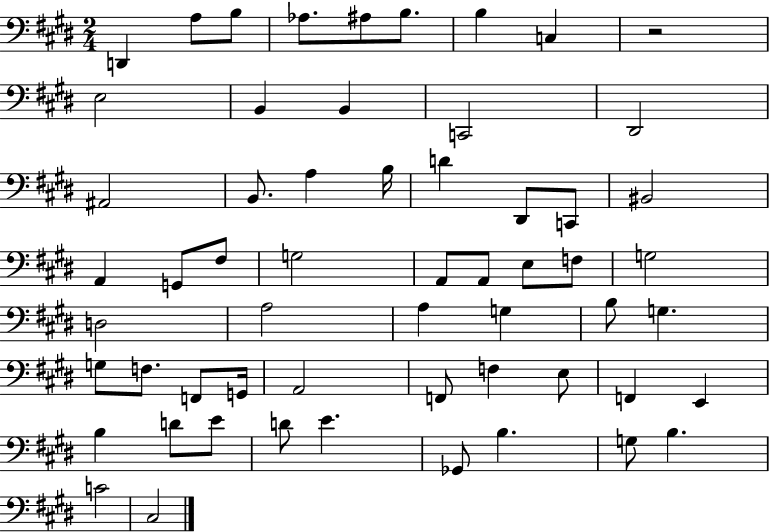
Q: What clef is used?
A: bass